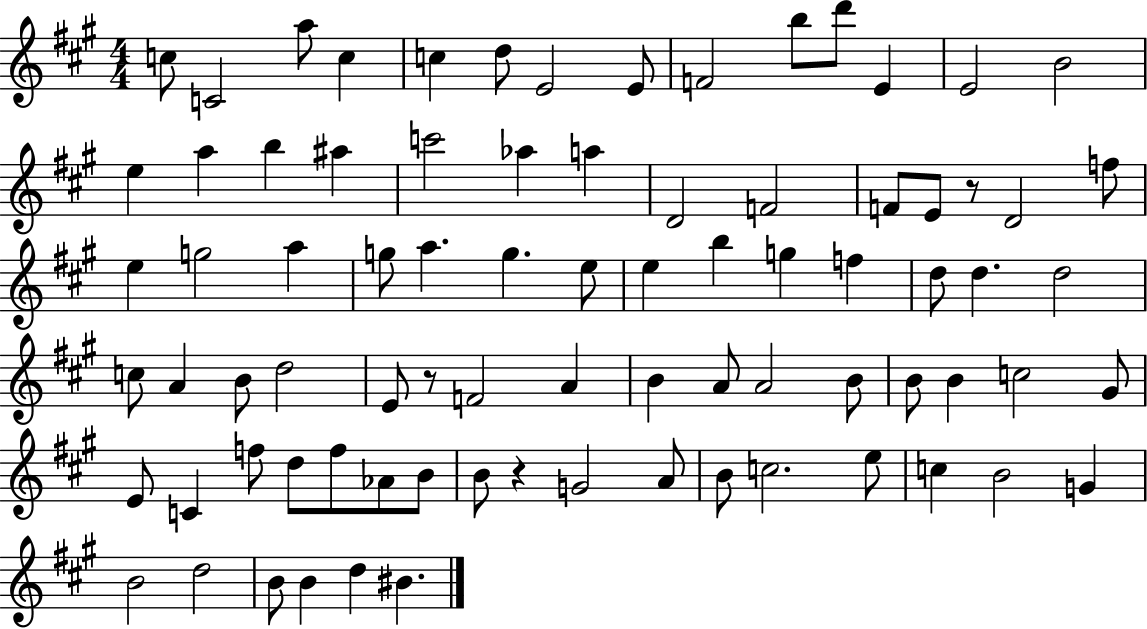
X:1
T:
M:4/4
L:1/8
K:A
=c =C4 a =c2 | =c2 d E4 E | =F4 b d' E2 | E4 B4 |
e2 a2 b2 ^a2 | =c'4 _a2 =a2 | D4 =F4 | =F E z D4 =f |
e2 =g4 a2 | =g a3 =g3 e | e2 b2 =g2 =f2 | d d3 d4 |
=c A2 B d4 | E z =F4 A2 | B2 A A4 B | B B2 =c4 G |
E =C2 =f d =f _A B | B z2 =G4 A | B =c6 e | =c2 B4 =G2 |
B4 d4 | B B2 d2 ^B3 |]